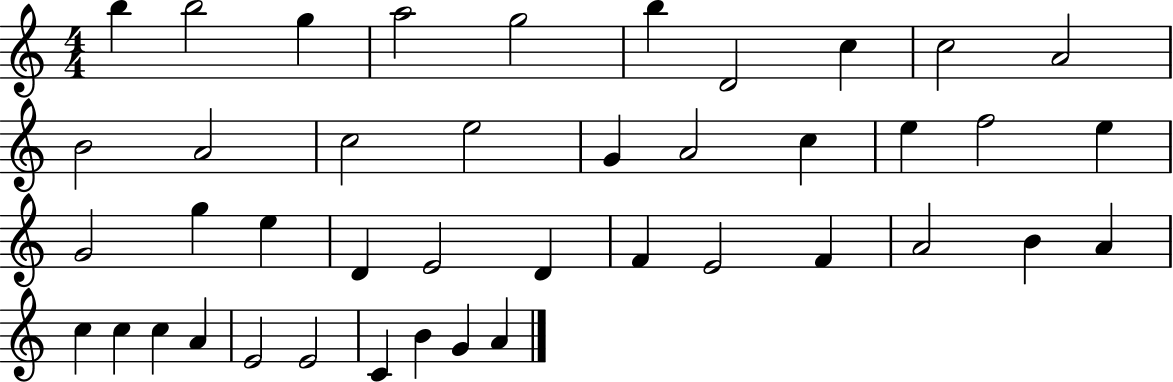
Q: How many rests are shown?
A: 0